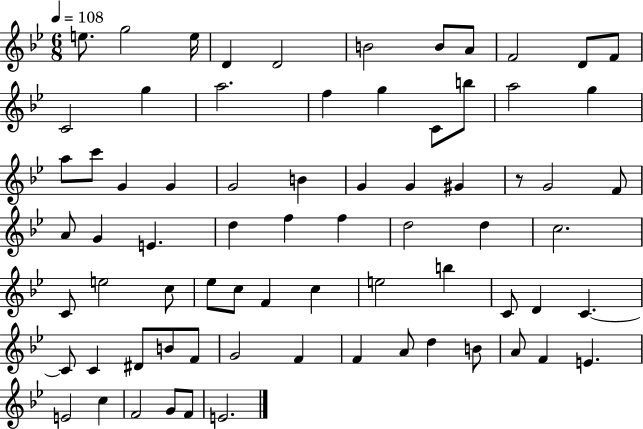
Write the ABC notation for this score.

X:1
T:
M:6/8
L:1/8
Q:1/4=108
K:Bb
=e3/2 g4 =e/2 | D2 D4 | =B4 =B A | F4 D F |
C4 g2 | a6 | f2 g2 C =b | a4 g2 |
a c' G2 G2 | G4 =B2 | G2 G2 ^G2 | z G4 F |
A G2 =E3 | d2 f2 f2 | d4 d2 | c6 |
C =e4 c | e c F2 c2 | =e4 =b2 | C D2 C3- |
C C2 ^D =B F | G4 F2 | F2 A d2 =B | A F2 =E3 |
=E4 c2 | F4 G F | =E6 |]